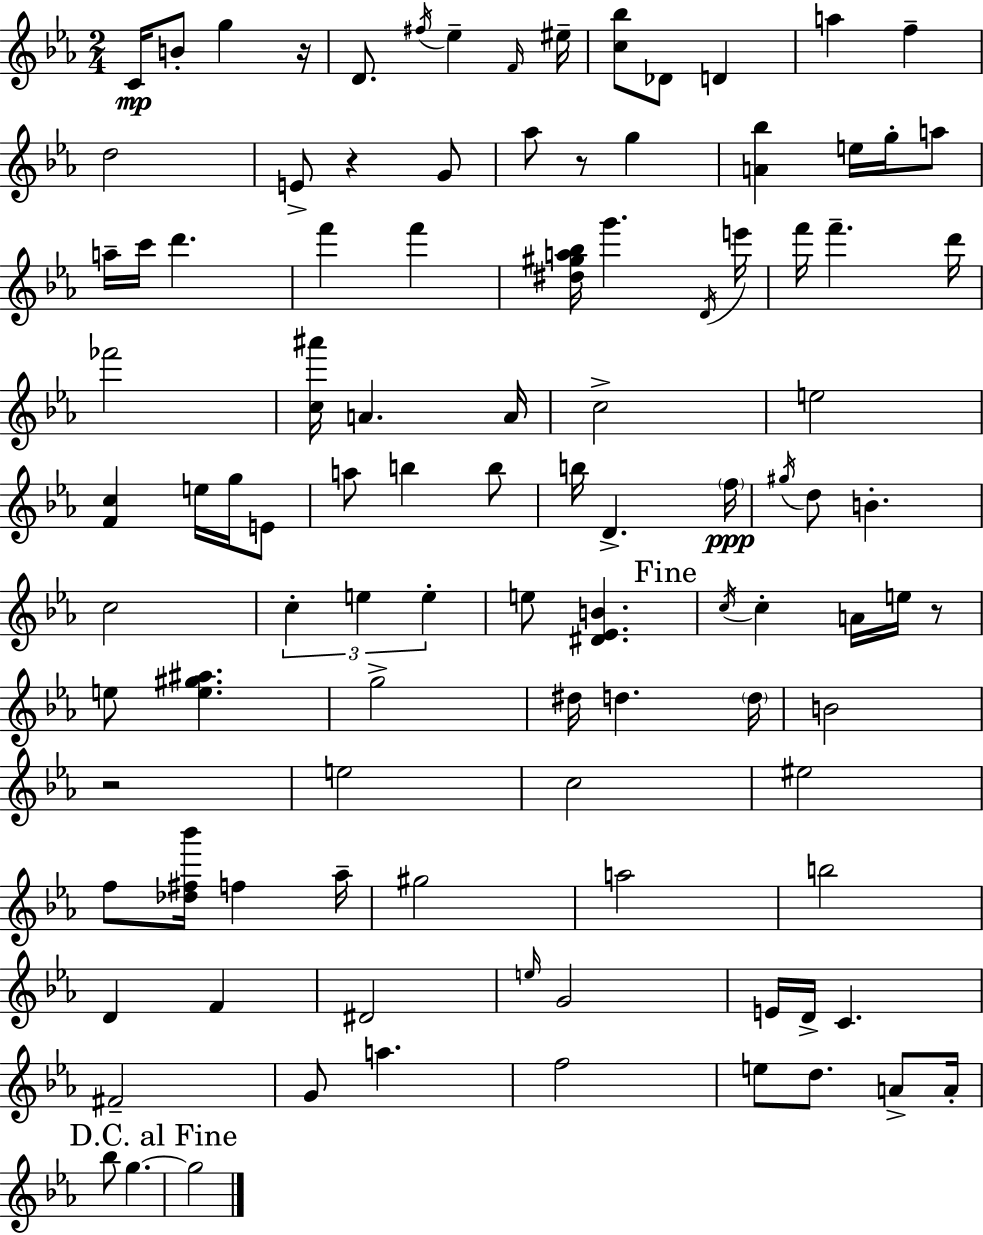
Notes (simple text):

C4/s B4/e G5/q R/s D4/e. {F#5/s} Eb5/q {F4/s} E#5/s [C5,Bb5]/e Db4/e D4/q A5/q F5/q D5/h E4/e R/q G4/e Ab5/e R/e G5/q [A4,Bb5]/q E5/s G5/s A5/e A5/s C6/s D6/q. F6/q F6/q [D#5,G#5,A5,Bb5]/s G6/q. {D4/s} E6/s F6/s F6/q. D6/s Fb6/h [C5,A#6]/s A4/q. A4/s C5/h E5/h [F4,C5]/q E5/s G5/s E4/e A5/e B5/q B5/e B5/s D4/q. F5/s {G#5/s} D5/e B4/q. C5/h 3(C5/q E5/q E5/q) E5/e [D#4,Eb4,B4]/q. {C5/s} C5/q A4/s E5/s R/e E5/e [E5,G#5,A#5]/q. G5/h D#5/s D5/q. D5/s B4/h R/h E5/h C5/h E#5/h F5/e [Db5,F#5,Bb6]/s F5/q Ab5/s G#5/h A5/h B5/h D4/q F4/q D#4/h {E5/s} G4/h E4/s D4/s C4/q. F#4/h G4/e A5/q. F5/h E5/e D5/e. A4/e A4/s Bb5/e G5/q. G5/h